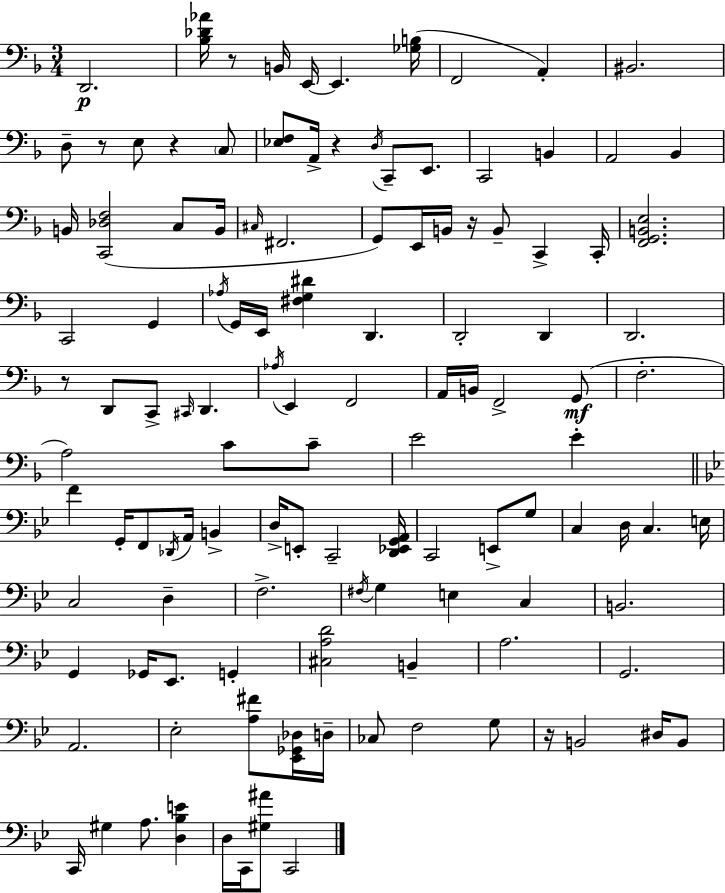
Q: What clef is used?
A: bass